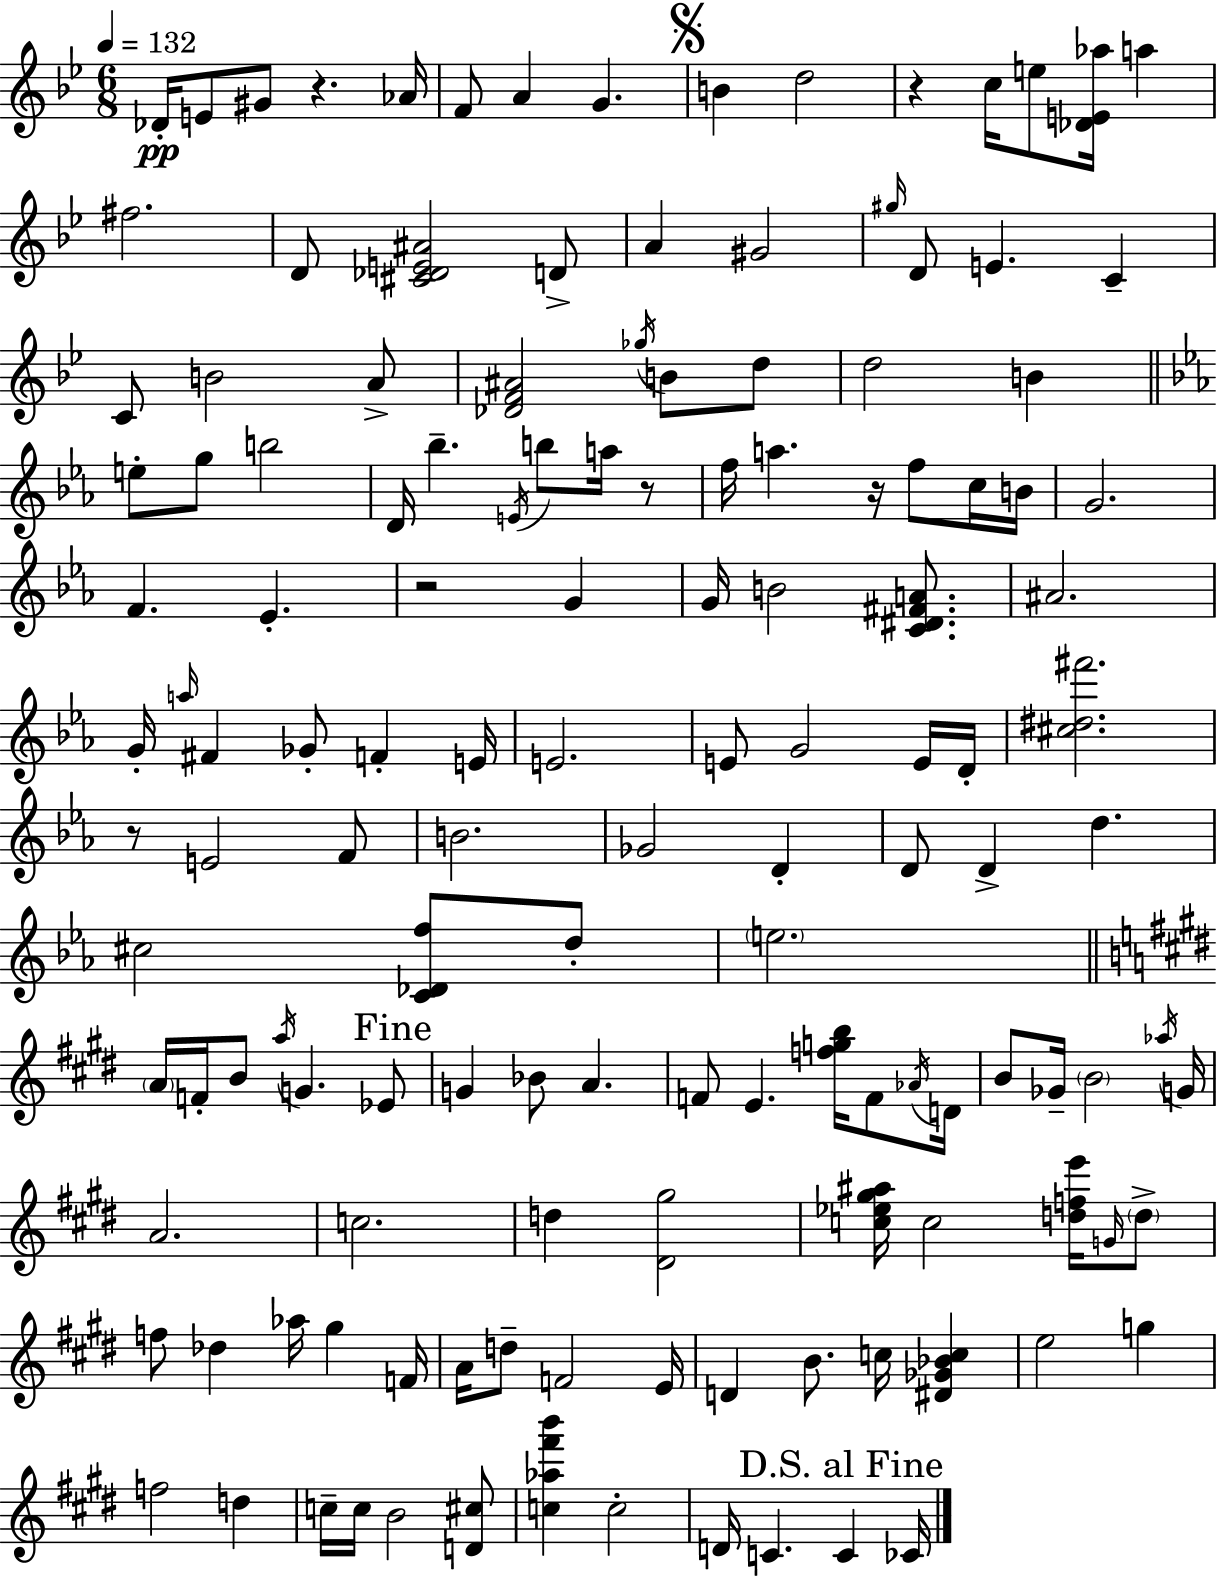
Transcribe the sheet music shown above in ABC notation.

X:1
T:
M:6/8
L:1/8
Q:1/4=132
K:Bb
!pp!._D/2 =E ^G z3 _A/2 | F A2 G3 !segno!| =B2 d4 | z2 c/2 =e [_D=E_a]/2 =a2 |
^f6 | D [^C_D=E^A]4 !accent!=D | A2 ^G4 | {^g/2} D =E3 !tenuto!C2 |
C =B4 !accent!A | [_DF^A]4 {/_g/2} =B =d | d4 =B2 ||
K:Cm
.=e g =b4 | D/2 !tenuto!b3 {/=E/2} =b =a/2 z | f/2 =a3 z/2 f c/2 =B/2 | G6 |
F3 .E3 | z4 G2 | G/2 =B4 [C^D^F=A]3/2 | ^A6 |
.G/2 {=a/2} ^F2 ._G .=F2 =E/2 | =E6 | =E G4 =E/2 .D/2 | [^c^d^f']6 |
z =E4 F | =B6 | _G4 .D2 | D !accent!D2 d3 |
^c4 [=C_Df] .=d | =e6 ||
K:E
A/2 .=F/2 B {/a/2} =G3 _E "^Fine"| =G2 _B A3 | =F E3 [=f=gb]/2 =F {/_A/2} =D/2 | B !tenuto!_G/2 B4 {/_a/2} =G/2 |
A6 | =c6 | =d2 [^Dg]4 | [=c_eg^a]/2 =c4 [=d=f=e']/2 {=G/2} !accent!=d |
=f _d2 _a/2 g2 =F/2 | A/2 !tenuto!=d =F4 E/2 | =D2 B3/2 =c/2 [^D_G_B=c]2 | e4 =g2 |
=f4 =d2 | !tenuto!=c/2 =c/2 B4 [=D^c] | [=c_af'b']2 .=c4 | =D/2 =C3 =C2 _C/2 "^D.S. al Fine"|]